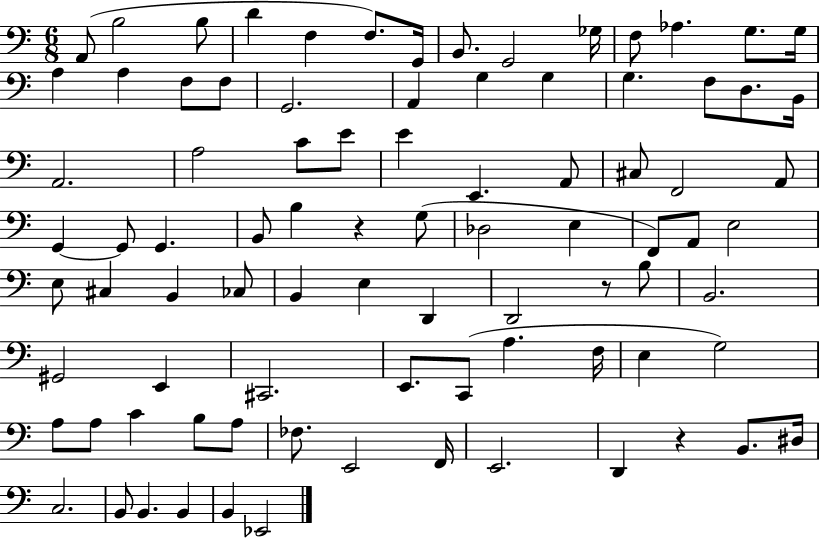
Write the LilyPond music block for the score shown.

{
  \clef bass
  \numericTimeSignature
  \time 6/8
  \key c \major
  a,8( b2 b8 | d'4 f4 f8.) g,16 | b,8. g,2 ges16 | f8 aes4. g8. g16 | \break a4 a4 f8 f8 | g,2. | a,4 g4 g4 | g4. f8 d8. b,16 | \break a,2. | a2 c'8 e'8 | e'4 e,4. a,8 | cis8 f,2 a,8 | \break g,4~ g,8 g,4. | b,8 b4 r4 g8( | des2 e4 | f,8) a,8 e2 | \break e8 cis4 b,4 ces8 | b,4 e4 d,4 | d,2 r8 b8 | b,2. | \break gis,2 e,4 | cis,2. | e,8. c,8( a4. f16 | e4 g2) | \break a8 a8 c'4 b8 a8 | fes8. e,2 f,16 | e,2. | d,4 r4 b,8. dis16 | \break c2. | b,8 b,4. b,4 | b,4 ees,2 | \bar "|."
}